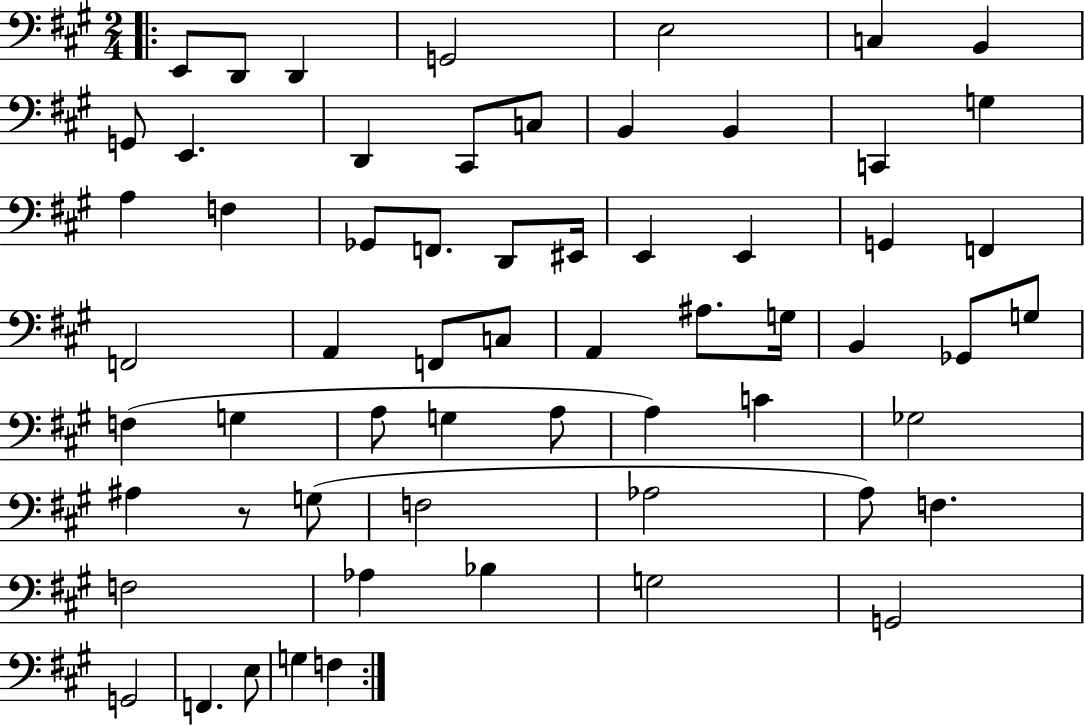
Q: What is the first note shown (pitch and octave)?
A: E2